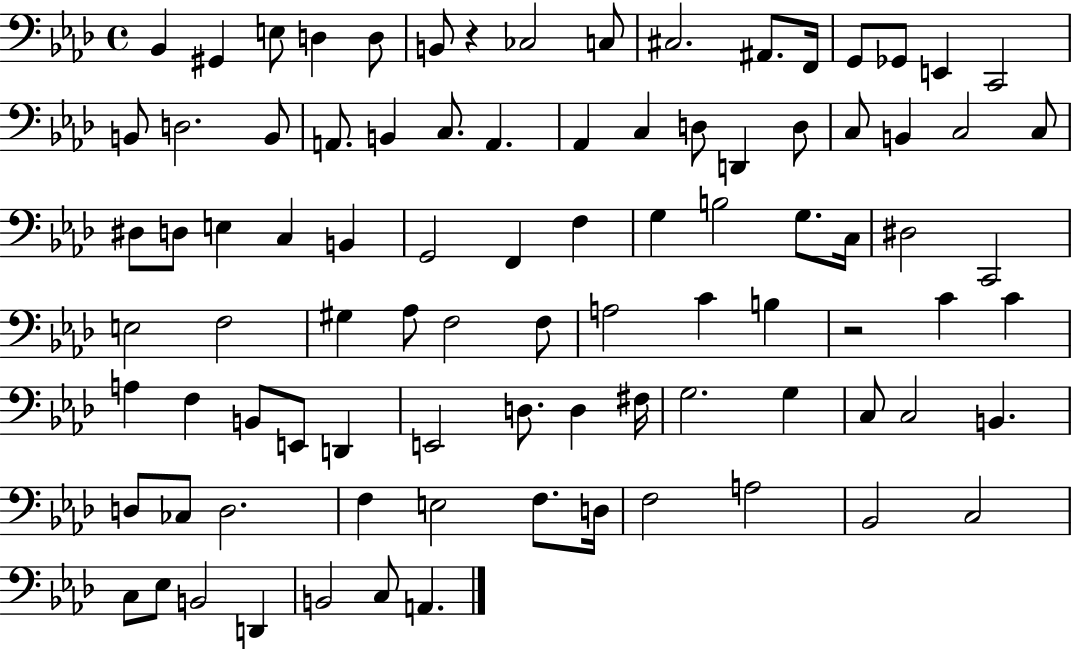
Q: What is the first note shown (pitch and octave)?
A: Bb2